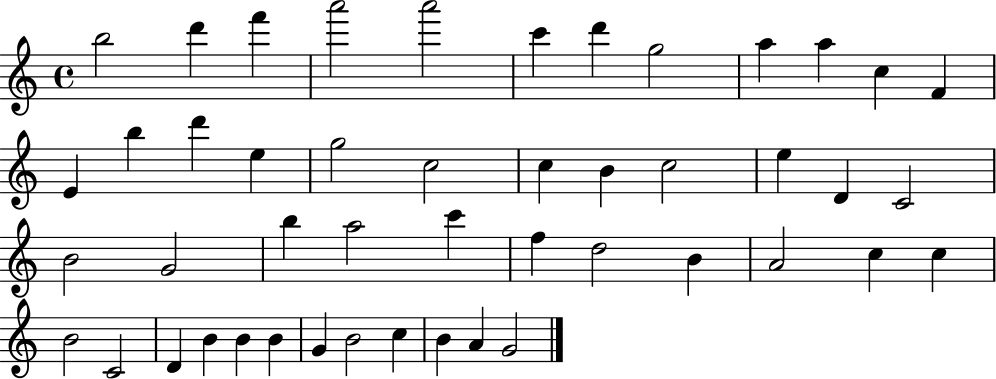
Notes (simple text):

B5/h D6/q F6/q A6/h A6/h C6/q D6/q G5/h A5/q A5/q C5/q F4/q E4/q B5/q D6/q E5/q G5/h C5/h C5/q B4/q C5/h E5/q D4/q C4/h B4/h G4/h B5/q A5/h C6/q F5/q D5/h B4/q A4/h C5/q C5/q B4/h C4/h D4/q B4/q B4/q B4/q G4/q B4/h C5/q B4/q A4/q G4/h